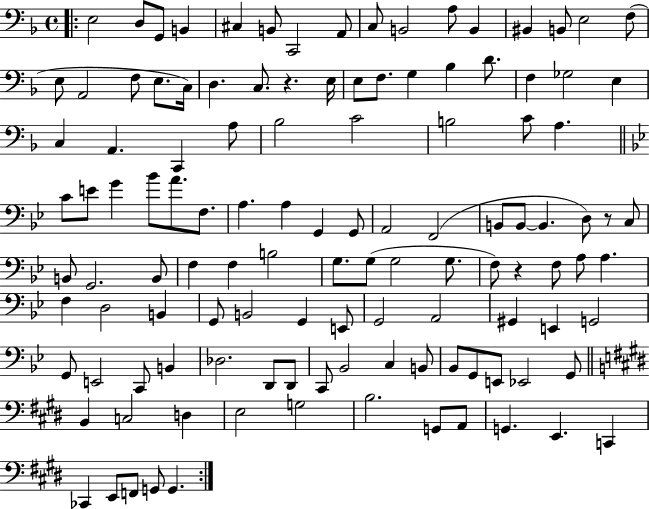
E3/h D3/e G2/e B2/q C#3/q B2/e C2/h A2/e C3/e B2/h A3/e B2/q B#2/q B2/e E3/h F3/e E3/e A2/h F3/e E3/e. C3/s D3/q. C3/e. R/q. E3/s E3/e F3/e. G3/q Bb3/q D4/e. F3/q Gb3/h E3/q C3/q A2/q. C2/q A3/e Bb3/h C4/h B3/h C4/e A3/q. C4/e E4/e G4/q Bb4/e A4/e. F3/e. A3/q. A3/q G2/q G2/e A2/h F2/h B2/e B2/e B2/q. D3/e R/e C3/e B2/e G2/h. B2/e F3/q F3/q B3/h G3/e. G3/e G3/h G3/e. F3/e R/q F3/e A3/e A3/q. F3/q D3/h B2/q G2/e B2/h G2/q E2/e G2/h A2/h G#2/q E2/q G2/h G2/e E2/h C2/e B2/q Db3/h. D2/e D2/e C2/e Bb2/h C3/q B2/e Bb2/e G2/e E2/e Eb2/h G2/e B2/q C3/h D3/q E3/h G3/h B3/h. G2/e A2/e G2/q. E2/q. C2/q Cb2/q E2/e F2/e G2/e G2/q.